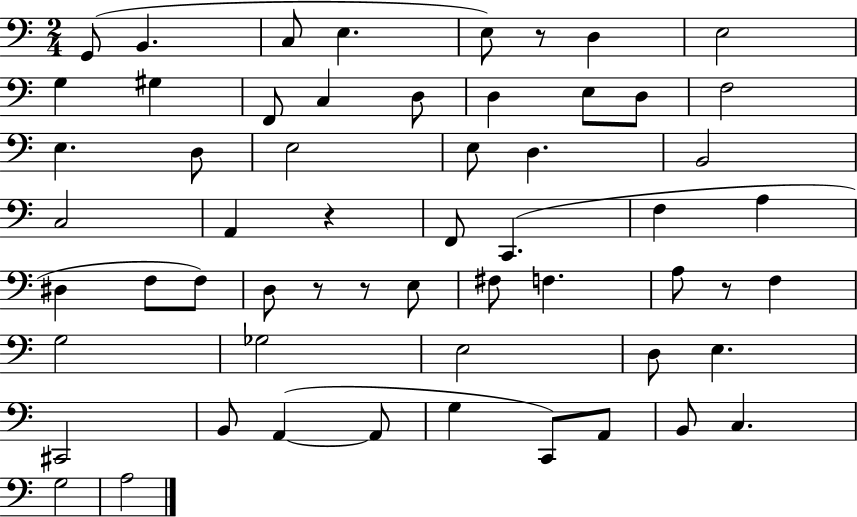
X:1
T:
M:2/4
L:1/8
K:C clef=bass
(G,, B,,3 | C, E,3 | E,) z D,2 | E,4 |
G,2 ^G,2 | F,, C,2 D, | D,2 E, D, | F,4 |
E,3 D, | E,4 | E, D,3 | B,,4 |
C,4 | A,,2 z2 | F,, (C,,3 | F,2 A,2 |
^D,2 F, F,) | D, z z E, | ^F, =F,3 | A, z F,2 |
G,4 | _G,4 | E,4 | D, E,3 |
^C,,4 | B,, (A,,2- A,, | G,2 C,,) A,, | B,, C,3 |
G,4 | A,4 |]